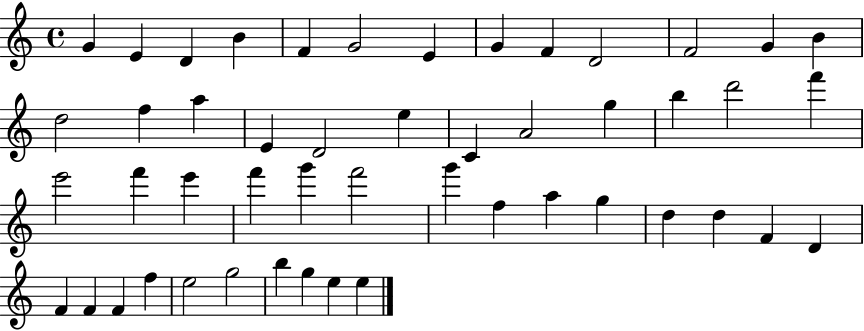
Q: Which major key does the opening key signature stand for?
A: C major